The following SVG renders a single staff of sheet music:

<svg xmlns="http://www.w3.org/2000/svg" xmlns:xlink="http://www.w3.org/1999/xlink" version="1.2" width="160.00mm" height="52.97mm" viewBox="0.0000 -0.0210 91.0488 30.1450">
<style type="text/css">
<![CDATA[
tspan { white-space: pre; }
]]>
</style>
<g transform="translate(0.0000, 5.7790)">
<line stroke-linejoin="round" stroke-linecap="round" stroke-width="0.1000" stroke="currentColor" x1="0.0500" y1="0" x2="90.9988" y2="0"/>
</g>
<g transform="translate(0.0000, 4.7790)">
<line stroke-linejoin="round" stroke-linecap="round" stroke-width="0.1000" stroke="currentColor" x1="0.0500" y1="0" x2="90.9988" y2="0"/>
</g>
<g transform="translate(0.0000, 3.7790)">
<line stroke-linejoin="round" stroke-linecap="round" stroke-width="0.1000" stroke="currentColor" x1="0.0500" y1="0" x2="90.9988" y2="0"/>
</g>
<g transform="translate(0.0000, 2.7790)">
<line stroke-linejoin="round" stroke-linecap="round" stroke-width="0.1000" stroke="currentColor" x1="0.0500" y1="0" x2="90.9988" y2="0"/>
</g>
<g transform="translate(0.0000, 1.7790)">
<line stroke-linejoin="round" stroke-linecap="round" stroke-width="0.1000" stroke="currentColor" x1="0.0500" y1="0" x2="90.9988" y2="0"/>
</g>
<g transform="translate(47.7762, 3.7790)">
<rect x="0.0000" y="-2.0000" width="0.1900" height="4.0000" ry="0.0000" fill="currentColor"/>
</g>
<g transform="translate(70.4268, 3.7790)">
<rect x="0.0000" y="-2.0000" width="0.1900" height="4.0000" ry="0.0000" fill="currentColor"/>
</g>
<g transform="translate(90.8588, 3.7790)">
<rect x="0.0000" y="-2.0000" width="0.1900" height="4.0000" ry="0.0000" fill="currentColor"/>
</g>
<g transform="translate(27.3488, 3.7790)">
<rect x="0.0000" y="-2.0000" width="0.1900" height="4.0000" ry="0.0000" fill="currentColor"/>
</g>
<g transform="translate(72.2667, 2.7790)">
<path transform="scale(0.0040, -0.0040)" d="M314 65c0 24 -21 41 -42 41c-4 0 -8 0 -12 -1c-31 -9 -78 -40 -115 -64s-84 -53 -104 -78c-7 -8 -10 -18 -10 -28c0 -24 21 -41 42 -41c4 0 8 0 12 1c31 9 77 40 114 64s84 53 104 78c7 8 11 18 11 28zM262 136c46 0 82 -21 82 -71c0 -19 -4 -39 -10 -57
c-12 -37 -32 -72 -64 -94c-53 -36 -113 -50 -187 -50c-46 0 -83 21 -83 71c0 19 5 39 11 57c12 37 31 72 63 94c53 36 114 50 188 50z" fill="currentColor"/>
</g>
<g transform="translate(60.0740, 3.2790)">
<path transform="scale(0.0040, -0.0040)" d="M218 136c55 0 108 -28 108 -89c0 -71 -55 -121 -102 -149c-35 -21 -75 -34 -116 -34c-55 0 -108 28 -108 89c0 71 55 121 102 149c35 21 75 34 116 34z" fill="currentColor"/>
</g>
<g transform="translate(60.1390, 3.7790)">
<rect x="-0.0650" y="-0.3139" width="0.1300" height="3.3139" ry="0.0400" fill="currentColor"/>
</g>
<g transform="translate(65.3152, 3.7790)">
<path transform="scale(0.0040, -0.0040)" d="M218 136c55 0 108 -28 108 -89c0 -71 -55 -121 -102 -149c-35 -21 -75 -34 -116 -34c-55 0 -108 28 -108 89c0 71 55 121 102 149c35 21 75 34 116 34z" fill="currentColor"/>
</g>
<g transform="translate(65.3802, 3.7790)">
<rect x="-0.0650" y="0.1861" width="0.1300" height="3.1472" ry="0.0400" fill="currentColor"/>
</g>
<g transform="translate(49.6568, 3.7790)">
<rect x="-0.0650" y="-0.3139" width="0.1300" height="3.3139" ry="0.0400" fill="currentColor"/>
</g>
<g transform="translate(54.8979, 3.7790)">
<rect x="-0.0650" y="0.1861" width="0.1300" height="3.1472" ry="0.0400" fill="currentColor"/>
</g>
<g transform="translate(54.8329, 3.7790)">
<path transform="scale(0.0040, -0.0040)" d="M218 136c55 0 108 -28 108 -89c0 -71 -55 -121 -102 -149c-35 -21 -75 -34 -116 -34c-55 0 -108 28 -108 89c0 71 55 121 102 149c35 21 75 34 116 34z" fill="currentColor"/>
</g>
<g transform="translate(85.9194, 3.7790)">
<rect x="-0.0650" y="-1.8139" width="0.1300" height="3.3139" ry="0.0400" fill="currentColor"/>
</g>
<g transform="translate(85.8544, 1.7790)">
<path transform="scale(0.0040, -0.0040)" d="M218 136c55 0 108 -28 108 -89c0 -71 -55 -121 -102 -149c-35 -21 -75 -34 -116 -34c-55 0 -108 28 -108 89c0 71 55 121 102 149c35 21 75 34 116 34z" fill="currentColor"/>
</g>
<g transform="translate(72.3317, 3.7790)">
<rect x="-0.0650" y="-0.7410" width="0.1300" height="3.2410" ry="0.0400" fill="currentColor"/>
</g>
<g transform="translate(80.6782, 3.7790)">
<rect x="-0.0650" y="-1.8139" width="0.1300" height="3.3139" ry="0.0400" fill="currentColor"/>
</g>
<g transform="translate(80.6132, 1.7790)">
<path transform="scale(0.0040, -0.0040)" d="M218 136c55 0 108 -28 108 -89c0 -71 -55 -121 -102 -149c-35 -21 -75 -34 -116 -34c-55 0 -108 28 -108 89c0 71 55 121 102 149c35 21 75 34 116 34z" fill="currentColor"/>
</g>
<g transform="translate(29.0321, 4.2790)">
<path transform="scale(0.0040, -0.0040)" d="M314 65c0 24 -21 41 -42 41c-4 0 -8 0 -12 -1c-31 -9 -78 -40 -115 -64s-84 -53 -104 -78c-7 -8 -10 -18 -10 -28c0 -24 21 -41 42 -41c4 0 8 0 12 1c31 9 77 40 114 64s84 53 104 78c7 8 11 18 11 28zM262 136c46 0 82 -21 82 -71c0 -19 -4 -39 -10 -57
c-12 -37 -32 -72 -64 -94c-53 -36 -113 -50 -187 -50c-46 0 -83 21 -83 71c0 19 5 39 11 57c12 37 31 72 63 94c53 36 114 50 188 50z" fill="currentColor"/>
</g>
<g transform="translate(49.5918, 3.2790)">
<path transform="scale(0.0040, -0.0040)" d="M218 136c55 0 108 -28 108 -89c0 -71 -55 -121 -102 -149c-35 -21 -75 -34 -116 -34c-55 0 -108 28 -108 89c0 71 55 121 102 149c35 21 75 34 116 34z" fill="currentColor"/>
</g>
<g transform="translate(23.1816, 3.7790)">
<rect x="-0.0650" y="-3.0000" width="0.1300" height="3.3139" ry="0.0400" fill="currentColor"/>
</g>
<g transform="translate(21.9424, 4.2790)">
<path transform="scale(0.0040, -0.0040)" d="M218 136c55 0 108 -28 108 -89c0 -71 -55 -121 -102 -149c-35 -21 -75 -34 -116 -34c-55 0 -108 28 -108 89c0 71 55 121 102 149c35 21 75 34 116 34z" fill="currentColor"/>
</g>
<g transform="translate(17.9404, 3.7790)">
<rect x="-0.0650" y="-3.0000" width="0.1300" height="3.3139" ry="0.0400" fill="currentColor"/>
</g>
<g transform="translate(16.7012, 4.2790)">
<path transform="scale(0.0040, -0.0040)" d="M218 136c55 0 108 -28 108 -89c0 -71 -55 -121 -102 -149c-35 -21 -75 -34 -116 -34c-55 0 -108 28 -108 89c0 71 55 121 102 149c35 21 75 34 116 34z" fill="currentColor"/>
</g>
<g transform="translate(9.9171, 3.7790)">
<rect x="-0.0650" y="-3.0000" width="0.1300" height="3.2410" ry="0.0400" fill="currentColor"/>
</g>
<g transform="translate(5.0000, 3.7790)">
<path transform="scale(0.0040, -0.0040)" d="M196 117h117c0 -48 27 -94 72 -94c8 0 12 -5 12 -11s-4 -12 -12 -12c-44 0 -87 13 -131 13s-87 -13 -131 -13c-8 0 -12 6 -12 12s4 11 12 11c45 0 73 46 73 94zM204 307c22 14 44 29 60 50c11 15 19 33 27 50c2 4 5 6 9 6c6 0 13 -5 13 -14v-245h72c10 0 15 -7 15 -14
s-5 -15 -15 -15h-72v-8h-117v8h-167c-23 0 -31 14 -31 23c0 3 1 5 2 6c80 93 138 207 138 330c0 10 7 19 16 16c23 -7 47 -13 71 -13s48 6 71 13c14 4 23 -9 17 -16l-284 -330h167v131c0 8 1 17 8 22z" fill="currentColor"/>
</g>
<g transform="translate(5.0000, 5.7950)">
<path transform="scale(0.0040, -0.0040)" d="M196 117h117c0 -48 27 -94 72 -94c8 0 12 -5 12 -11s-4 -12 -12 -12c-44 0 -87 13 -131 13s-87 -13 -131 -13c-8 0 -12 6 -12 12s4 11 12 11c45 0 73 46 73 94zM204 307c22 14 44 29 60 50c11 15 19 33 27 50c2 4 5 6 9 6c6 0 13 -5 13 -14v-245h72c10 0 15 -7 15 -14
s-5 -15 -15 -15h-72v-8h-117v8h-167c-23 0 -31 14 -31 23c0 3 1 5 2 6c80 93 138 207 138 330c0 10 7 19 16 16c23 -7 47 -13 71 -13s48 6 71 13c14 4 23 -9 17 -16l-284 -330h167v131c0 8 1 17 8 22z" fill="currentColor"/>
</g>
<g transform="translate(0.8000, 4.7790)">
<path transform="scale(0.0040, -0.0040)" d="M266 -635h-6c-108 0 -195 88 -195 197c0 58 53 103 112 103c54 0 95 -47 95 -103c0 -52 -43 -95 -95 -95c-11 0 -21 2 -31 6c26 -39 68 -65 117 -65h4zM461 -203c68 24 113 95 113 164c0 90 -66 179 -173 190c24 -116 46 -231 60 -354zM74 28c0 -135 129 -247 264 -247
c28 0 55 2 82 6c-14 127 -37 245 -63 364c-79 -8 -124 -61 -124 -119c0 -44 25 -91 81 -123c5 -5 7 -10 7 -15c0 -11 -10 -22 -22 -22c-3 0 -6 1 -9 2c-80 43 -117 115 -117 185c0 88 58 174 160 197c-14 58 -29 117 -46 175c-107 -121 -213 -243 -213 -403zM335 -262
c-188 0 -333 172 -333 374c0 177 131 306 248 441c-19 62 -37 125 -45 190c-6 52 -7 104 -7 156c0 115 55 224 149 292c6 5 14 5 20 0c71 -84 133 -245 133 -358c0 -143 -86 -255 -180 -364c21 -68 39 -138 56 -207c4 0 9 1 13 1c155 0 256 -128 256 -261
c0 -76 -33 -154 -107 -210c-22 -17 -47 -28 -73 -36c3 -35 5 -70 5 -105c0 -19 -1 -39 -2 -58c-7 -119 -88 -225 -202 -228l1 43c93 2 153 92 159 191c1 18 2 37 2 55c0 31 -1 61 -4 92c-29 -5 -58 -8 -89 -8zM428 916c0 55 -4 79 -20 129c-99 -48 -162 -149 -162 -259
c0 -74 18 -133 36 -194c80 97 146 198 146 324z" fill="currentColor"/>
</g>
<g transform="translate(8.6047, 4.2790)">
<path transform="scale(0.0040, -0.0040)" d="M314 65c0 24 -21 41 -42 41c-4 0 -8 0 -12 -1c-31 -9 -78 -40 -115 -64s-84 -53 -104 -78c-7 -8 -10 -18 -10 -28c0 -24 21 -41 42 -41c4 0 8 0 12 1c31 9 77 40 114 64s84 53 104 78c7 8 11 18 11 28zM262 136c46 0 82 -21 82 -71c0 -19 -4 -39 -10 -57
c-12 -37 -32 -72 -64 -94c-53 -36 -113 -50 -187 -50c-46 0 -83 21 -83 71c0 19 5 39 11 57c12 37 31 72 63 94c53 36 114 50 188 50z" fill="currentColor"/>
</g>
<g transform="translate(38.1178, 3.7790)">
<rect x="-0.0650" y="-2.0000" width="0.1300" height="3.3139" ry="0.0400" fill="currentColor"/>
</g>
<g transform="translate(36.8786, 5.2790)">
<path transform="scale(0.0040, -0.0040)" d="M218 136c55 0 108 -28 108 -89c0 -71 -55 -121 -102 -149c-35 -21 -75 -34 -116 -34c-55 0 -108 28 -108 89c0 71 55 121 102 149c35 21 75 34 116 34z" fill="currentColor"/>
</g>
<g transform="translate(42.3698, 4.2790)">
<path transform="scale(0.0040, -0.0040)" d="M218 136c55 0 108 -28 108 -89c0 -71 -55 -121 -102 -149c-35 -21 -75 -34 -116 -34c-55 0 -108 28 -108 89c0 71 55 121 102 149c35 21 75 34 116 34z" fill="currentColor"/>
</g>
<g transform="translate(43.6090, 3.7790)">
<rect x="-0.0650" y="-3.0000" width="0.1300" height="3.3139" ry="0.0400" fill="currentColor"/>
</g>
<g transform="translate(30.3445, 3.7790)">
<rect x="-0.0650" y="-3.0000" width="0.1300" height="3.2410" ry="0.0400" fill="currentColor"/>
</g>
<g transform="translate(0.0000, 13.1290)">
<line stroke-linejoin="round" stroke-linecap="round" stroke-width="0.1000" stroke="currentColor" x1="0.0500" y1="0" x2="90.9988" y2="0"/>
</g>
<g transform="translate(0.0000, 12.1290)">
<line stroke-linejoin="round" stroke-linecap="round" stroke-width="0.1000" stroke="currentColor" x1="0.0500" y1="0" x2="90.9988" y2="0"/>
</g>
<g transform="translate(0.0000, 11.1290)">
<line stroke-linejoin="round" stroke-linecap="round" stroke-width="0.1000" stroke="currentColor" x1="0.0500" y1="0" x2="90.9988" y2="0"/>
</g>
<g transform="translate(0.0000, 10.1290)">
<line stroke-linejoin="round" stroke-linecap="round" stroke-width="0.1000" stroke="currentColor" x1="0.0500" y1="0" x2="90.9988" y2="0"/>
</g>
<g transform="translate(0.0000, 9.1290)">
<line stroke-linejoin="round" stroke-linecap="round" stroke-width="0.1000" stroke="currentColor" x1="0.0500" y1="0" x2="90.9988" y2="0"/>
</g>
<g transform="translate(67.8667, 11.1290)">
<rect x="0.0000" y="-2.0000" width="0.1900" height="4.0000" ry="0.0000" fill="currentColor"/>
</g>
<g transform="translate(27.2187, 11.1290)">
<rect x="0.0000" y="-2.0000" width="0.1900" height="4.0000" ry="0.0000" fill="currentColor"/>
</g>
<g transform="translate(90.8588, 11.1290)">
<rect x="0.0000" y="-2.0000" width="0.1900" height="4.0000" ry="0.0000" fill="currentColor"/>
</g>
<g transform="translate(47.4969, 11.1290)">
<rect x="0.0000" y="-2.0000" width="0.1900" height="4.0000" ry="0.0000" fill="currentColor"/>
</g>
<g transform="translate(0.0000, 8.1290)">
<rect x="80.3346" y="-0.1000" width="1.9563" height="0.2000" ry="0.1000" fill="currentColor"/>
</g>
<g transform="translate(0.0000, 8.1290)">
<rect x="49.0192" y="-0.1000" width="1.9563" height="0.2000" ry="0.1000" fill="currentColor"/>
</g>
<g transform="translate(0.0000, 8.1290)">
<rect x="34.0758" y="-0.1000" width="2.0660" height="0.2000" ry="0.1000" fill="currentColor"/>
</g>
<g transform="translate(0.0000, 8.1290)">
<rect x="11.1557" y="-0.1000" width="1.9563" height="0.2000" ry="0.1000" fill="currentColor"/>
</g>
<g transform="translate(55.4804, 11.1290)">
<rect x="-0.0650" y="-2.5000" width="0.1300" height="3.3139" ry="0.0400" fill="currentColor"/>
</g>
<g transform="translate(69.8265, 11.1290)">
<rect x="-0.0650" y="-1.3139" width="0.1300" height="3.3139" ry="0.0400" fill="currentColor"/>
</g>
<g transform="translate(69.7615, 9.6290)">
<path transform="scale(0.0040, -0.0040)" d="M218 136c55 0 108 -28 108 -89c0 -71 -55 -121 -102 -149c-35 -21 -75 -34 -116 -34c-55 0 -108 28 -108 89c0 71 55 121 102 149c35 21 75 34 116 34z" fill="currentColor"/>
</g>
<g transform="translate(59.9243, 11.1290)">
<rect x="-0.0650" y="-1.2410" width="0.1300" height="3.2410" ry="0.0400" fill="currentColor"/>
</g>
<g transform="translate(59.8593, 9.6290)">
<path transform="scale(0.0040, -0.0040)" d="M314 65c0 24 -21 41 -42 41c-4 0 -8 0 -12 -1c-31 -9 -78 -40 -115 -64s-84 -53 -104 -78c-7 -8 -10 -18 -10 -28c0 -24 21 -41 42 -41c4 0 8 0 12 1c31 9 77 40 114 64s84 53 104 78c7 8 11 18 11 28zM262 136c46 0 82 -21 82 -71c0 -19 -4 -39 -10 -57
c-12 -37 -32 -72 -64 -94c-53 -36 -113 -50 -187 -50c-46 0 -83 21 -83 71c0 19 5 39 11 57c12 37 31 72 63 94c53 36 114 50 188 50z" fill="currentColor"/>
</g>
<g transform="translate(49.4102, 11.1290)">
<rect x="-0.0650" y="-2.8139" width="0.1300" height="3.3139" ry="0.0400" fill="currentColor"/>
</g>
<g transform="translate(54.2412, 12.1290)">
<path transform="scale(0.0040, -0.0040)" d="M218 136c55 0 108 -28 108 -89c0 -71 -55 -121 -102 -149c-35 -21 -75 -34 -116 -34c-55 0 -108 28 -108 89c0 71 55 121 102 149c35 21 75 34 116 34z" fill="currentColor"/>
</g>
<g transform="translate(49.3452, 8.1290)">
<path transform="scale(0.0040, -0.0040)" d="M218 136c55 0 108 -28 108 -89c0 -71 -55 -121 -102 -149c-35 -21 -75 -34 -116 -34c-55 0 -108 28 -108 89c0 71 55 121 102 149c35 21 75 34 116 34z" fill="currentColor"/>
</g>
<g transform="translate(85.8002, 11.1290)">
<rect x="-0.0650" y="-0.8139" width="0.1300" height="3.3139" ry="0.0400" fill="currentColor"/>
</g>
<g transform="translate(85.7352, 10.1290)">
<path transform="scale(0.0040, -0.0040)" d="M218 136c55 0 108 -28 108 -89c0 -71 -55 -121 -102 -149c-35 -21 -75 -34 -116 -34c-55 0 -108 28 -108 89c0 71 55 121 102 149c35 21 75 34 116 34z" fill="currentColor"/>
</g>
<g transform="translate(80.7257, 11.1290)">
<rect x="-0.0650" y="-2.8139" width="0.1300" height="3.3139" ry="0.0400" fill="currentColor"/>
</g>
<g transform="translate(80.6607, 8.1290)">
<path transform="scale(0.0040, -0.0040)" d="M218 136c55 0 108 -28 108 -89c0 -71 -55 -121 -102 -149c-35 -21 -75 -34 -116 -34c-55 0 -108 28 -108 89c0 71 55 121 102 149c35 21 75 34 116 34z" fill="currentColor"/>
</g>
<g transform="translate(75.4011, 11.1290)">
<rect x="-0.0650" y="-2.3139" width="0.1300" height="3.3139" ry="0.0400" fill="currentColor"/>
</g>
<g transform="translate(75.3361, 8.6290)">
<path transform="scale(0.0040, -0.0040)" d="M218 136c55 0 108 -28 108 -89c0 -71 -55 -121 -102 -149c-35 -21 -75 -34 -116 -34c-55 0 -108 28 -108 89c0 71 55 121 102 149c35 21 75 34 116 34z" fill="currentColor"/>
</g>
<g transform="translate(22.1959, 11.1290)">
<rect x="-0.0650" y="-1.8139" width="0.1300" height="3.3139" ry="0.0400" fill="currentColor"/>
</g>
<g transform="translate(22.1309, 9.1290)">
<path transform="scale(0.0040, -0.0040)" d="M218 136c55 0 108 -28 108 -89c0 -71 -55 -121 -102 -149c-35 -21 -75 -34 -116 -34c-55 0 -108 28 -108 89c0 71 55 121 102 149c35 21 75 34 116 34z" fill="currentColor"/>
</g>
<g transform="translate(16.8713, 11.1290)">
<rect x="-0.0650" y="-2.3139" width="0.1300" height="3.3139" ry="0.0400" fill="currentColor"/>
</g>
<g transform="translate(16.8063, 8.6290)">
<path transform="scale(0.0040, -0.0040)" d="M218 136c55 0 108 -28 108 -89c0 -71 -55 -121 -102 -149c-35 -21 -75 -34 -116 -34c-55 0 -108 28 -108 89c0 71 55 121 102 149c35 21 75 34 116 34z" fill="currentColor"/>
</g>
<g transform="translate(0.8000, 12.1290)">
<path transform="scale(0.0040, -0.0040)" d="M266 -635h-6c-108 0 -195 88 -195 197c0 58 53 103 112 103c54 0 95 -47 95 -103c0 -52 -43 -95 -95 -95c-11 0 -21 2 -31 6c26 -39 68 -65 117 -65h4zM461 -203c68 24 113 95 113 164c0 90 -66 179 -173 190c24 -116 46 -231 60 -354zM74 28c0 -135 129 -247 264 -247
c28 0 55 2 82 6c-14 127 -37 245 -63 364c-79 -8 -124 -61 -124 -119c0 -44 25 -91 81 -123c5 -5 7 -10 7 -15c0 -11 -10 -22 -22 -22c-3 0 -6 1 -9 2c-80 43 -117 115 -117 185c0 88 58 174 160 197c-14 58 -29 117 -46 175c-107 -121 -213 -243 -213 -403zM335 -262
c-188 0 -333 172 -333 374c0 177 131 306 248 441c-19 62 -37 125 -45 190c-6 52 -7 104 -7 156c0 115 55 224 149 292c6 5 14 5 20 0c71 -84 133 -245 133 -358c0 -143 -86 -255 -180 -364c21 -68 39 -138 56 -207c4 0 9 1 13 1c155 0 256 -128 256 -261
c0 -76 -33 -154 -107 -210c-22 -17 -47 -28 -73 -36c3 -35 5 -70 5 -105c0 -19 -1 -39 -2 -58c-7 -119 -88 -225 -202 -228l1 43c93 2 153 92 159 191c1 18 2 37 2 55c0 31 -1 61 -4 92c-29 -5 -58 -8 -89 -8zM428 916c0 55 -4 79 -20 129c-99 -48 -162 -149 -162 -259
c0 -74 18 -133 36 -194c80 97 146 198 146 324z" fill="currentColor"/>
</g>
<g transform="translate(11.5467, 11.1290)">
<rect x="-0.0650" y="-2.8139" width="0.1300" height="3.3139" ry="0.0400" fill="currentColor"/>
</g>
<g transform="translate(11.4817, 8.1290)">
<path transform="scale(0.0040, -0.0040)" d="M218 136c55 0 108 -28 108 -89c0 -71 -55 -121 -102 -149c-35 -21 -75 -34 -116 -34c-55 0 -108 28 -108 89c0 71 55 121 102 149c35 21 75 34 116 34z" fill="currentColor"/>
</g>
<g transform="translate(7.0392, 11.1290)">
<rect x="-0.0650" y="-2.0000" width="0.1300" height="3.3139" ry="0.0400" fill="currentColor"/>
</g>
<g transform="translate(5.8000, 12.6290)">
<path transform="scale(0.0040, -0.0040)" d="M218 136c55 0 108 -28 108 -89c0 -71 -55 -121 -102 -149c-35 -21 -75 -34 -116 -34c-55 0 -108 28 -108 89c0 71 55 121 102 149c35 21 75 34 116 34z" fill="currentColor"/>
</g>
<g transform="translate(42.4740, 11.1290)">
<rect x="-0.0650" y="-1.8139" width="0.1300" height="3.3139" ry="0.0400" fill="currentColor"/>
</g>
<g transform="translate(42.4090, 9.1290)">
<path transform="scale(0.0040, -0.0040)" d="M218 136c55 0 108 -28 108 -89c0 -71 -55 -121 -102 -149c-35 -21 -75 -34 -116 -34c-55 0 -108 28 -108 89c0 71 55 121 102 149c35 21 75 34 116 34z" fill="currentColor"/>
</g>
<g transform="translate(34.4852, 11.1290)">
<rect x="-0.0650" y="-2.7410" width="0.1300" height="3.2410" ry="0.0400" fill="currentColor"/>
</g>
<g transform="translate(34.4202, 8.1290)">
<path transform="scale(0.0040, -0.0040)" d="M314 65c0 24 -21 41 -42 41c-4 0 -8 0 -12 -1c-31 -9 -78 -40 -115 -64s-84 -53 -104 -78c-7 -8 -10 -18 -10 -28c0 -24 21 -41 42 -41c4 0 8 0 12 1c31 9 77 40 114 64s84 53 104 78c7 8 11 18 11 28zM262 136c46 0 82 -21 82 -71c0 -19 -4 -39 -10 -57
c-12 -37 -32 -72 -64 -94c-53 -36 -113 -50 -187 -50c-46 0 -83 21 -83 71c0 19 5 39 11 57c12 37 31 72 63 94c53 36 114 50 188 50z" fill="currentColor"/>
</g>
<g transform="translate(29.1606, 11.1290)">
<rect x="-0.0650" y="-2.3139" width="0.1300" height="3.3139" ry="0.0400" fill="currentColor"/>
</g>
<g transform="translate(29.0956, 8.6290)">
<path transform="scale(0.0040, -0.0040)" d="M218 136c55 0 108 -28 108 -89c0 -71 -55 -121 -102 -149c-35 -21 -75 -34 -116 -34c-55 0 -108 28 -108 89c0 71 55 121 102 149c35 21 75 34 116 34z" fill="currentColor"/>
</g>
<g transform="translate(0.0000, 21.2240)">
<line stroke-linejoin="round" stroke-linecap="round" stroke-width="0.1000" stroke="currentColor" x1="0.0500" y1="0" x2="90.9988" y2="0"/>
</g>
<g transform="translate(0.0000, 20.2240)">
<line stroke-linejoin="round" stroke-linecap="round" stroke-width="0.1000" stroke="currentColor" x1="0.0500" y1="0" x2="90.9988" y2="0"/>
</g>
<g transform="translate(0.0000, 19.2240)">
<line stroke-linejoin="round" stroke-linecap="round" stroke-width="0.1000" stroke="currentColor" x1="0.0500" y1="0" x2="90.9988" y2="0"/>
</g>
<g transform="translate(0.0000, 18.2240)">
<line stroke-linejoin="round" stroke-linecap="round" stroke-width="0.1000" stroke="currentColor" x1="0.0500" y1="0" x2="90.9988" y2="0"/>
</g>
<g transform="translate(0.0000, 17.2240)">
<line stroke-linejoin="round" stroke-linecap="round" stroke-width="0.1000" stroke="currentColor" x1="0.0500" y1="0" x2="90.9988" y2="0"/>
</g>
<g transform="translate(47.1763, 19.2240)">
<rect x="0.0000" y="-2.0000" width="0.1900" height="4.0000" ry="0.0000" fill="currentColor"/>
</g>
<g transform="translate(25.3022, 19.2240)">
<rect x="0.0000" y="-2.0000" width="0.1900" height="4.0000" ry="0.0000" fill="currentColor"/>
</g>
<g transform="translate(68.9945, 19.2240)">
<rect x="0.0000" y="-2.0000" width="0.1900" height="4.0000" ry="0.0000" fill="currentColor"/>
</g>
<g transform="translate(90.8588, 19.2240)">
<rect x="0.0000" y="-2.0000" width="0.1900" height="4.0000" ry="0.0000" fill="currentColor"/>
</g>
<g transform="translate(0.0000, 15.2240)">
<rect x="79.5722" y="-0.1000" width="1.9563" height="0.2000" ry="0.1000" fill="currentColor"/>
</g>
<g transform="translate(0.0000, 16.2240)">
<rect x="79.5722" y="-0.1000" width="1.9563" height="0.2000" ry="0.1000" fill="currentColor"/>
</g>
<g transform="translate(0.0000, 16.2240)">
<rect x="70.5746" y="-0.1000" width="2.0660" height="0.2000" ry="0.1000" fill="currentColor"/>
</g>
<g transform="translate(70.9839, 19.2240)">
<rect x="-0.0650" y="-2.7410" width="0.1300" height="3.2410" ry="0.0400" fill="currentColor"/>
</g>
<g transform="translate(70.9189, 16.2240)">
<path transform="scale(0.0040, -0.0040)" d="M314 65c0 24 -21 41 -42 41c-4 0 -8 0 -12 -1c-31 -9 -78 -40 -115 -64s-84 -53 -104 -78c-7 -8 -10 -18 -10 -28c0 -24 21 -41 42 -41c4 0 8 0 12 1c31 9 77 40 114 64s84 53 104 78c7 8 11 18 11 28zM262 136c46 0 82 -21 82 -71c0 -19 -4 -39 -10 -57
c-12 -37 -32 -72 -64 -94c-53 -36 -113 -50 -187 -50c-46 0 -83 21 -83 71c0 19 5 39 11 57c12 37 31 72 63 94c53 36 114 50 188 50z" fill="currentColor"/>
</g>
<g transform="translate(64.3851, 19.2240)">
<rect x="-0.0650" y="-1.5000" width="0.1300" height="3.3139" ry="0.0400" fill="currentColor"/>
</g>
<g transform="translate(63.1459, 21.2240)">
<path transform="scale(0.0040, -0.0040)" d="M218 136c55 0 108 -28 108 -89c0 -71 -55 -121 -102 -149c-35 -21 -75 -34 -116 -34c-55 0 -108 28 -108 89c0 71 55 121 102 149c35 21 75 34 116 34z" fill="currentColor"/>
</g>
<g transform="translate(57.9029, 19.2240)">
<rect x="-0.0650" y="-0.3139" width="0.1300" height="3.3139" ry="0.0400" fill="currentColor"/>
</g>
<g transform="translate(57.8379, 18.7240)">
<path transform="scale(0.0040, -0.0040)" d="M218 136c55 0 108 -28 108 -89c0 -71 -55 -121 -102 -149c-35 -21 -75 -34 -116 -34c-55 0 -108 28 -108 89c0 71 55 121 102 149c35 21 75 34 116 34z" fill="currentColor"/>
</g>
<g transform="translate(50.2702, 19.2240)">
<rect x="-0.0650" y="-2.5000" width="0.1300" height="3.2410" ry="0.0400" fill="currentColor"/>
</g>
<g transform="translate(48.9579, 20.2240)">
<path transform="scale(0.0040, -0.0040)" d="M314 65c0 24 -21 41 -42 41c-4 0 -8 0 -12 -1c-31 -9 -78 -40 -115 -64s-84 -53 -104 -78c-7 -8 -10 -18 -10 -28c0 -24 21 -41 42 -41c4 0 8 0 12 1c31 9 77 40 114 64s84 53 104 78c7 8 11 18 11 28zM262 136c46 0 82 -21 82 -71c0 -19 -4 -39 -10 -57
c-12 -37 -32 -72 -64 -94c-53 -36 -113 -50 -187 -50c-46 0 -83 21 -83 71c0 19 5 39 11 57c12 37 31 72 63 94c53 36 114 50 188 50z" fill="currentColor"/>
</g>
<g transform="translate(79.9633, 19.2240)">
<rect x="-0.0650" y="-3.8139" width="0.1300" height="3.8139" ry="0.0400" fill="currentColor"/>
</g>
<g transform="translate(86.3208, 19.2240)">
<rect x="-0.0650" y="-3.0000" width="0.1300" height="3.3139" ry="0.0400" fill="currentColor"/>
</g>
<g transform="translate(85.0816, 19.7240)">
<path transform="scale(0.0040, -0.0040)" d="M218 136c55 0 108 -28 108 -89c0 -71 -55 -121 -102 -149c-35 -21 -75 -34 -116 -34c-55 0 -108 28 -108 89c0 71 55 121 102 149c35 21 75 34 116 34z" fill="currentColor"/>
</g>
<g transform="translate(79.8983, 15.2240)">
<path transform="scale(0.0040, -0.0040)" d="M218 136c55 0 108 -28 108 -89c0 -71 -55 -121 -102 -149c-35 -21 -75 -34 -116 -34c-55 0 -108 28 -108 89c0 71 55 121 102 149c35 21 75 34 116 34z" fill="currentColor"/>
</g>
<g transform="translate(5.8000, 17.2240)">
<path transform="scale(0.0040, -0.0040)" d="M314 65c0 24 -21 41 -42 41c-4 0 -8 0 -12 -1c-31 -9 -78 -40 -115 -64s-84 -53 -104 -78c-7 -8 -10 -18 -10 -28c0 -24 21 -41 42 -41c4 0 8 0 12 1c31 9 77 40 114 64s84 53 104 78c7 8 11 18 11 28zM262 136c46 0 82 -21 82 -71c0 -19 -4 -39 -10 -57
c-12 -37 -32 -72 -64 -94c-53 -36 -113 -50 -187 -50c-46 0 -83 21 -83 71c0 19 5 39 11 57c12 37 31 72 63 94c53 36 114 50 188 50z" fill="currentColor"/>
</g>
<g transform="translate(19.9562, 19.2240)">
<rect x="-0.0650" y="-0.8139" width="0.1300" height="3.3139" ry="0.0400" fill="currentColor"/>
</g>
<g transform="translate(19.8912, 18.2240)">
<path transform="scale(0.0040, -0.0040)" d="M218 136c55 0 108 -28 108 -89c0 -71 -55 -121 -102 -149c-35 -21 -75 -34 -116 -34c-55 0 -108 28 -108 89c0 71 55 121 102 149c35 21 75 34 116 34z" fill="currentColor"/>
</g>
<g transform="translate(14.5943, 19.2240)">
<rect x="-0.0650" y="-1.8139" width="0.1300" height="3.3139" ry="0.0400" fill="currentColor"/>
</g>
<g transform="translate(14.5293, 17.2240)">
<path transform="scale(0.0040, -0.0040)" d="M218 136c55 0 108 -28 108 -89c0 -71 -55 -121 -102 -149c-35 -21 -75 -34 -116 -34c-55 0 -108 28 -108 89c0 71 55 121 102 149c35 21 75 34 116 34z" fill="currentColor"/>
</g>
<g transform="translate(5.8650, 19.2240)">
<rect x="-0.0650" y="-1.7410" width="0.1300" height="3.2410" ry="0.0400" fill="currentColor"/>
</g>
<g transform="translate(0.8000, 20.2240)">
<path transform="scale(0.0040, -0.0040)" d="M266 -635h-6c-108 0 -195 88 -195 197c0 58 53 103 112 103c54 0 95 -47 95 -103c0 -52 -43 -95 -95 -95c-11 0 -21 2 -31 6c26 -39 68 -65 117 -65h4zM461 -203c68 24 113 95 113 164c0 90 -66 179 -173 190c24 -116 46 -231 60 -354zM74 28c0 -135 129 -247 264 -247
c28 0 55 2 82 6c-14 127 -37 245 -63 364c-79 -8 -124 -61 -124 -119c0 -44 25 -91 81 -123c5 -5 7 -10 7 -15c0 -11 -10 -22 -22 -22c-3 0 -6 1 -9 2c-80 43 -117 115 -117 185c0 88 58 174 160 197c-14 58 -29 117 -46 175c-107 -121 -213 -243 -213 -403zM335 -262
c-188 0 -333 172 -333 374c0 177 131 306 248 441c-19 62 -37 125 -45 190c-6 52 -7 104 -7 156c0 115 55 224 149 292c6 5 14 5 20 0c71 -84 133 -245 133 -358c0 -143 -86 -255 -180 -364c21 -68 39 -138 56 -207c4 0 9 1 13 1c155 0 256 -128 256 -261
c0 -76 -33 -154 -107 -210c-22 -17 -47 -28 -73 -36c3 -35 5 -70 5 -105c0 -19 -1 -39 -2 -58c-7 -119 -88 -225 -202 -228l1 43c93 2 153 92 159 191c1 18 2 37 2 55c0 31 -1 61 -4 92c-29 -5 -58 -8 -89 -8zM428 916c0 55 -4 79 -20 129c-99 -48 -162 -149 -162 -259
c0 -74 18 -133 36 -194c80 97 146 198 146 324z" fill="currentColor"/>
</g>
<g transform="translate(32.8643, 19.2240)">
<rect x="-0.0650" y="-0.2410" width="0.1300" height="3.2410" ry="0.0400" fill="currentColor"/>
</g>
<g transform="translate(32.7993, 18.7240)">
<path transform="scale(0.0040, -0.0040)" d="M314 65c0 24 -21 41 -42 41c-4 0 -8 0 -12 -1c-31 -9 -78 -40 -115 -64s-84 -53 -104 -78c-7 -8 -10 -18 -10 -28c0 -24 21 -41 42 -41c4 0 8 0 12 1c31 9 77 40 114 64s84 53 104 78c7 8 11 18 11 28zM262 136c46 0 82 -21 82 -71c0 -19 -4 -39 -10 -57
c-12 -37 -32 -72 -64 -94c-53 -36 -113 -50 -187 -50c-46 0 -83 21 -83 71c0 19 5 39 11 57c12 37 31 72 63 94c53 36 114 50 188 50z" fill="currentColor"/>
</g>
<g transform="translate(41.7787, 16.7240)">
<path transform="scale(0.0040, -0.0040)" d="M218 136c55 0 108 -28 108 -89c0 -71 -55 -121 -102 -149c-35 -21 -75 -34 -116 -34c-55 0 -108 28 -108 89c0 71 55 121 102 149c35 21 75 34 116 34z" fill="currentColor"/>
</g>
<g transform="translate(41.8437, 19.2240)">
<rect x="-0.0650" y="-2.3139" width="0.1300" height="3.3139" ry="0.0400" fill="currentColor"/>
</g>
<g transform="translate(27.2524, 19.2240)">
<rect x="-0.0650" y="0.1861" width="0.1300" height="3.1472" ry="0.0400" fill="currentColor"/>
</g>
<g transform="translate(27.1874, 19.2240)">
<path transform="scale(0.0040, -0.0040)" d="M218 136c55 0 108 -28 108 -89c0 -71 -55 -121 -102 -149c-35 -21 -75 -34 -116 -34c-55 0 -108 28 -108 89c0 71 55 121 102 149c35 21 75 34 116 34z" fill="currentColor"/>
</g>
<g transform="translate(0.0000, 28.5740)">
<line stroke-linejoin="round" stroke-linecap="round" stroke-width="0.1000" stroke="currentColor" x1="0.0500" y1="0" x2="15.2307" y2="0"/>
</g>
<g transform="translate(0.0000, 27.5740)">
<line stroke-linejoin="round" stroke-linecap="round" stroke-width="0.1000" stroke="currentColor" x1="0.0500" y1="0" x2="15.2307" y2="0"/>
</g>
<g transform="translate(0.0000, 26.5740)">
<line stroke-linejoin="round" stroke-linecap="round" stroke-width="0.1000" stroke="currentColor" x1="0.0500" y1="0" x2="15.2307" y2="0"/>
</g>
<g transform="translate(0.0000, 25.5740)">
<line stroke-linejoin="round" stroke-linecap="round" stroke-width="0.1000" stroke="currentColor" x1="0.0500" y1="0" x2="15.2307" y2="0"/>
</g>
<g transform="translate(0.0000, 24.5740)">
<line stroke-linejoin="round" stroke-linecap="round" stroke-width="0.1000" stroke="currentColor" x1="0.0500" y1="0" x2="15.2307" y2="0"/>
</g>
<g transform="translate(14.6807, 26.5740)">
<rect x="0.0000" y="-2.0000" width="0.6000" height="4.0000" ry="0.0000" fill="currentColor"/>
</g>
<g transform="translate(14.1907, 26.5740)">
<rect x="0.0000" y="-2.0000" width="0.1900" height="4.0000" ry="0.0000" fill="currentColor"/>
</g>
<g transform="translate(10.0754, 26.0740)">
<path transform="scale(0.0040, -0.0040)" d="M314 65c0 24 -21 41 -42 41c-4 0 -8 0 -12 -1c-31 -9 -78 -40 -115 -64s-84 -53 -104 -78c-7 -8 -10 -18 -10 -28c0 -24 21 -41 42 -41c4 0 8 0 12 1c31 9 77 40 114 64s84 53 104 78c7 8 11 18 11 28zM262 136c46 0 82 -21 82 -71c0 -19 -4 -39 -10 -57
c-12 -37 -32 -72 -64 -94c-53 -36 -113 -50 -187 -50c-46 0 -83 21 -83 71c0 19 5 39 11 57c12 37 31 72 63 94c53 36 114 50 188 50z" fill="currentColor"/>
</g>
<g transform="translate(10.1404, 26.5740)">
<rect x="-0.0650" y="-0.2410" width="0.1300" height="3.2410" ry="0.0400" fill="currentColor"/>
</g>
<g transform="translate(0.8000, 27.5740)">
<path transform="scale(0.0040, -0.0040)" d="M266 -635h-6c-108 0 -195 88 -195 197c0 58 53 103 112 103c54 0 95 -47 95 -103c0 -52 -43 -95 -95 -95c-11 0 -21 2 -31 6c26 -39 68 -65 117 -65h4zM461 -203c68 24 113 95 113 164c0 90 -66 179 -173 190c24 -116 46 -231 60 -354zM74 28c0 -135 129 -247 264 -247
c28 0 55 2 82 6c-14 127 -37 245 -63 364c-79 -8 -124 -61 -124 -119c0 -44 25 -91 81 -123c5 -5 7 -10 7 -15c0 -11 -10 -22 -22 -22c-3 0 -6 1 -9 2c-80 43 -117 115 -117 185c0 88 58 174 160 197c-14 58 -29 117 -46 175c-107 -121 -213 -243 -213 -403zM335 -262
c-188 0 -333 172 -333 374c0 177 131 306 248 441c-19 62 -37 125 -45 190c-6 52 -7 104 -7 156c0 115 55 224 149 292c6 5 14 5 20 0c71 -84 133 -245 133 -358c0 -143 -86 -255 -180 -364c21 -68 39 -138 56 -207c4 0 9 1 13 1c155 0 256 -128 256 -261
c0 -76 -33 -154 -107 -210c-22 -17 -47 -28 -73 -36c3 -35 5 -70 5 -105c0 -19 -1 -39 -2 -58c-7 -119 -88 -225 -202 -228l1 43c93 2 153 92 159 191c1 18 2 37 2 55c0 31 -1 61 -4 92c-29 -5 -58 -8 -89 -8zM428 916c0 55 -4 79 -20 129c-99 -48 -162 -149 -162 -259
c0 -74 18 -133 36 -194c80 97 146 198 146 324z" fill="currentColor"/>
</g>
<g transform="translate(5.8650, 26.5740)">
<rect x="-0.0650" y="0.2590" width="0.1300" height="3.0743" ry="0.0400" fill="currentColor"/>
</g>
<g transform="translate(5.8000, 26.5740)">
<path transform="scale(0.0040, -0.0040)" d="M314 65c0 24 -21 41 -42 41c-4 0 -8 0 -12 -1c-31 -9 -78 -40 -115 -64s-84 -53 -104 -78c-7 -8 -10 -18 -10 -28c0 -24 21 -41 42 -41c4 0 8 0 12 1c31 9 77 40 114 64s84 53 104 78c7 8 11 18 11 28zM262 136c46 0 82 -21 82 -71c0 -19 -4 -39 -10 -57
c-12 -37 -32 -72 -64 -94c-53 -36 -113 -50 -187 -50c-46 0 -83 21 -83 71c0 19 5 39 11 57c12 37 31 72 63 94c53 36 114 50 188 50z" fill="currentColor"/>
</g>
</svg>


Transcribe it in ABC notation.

X:1
T:
M:4/4
L:1/8
K:C
A4 A2 A2 | A4 F2 A2 | c2 B2 c2 B2 | d4 f2 f2 |
F2 a2 g2 f2 | g2 a4 f2 | a2 G2 e4 | e2 g2 a2 d2 |
f4 f2 d2 | B2 c4 g2 | G4 c2 E2 | a4 c'2 A2 |
B4 c4 |]